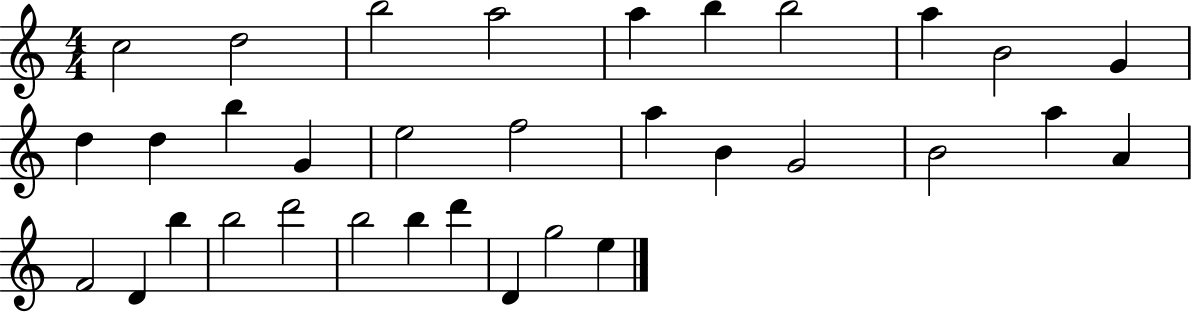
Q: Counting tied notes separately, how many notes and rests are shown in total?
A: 33